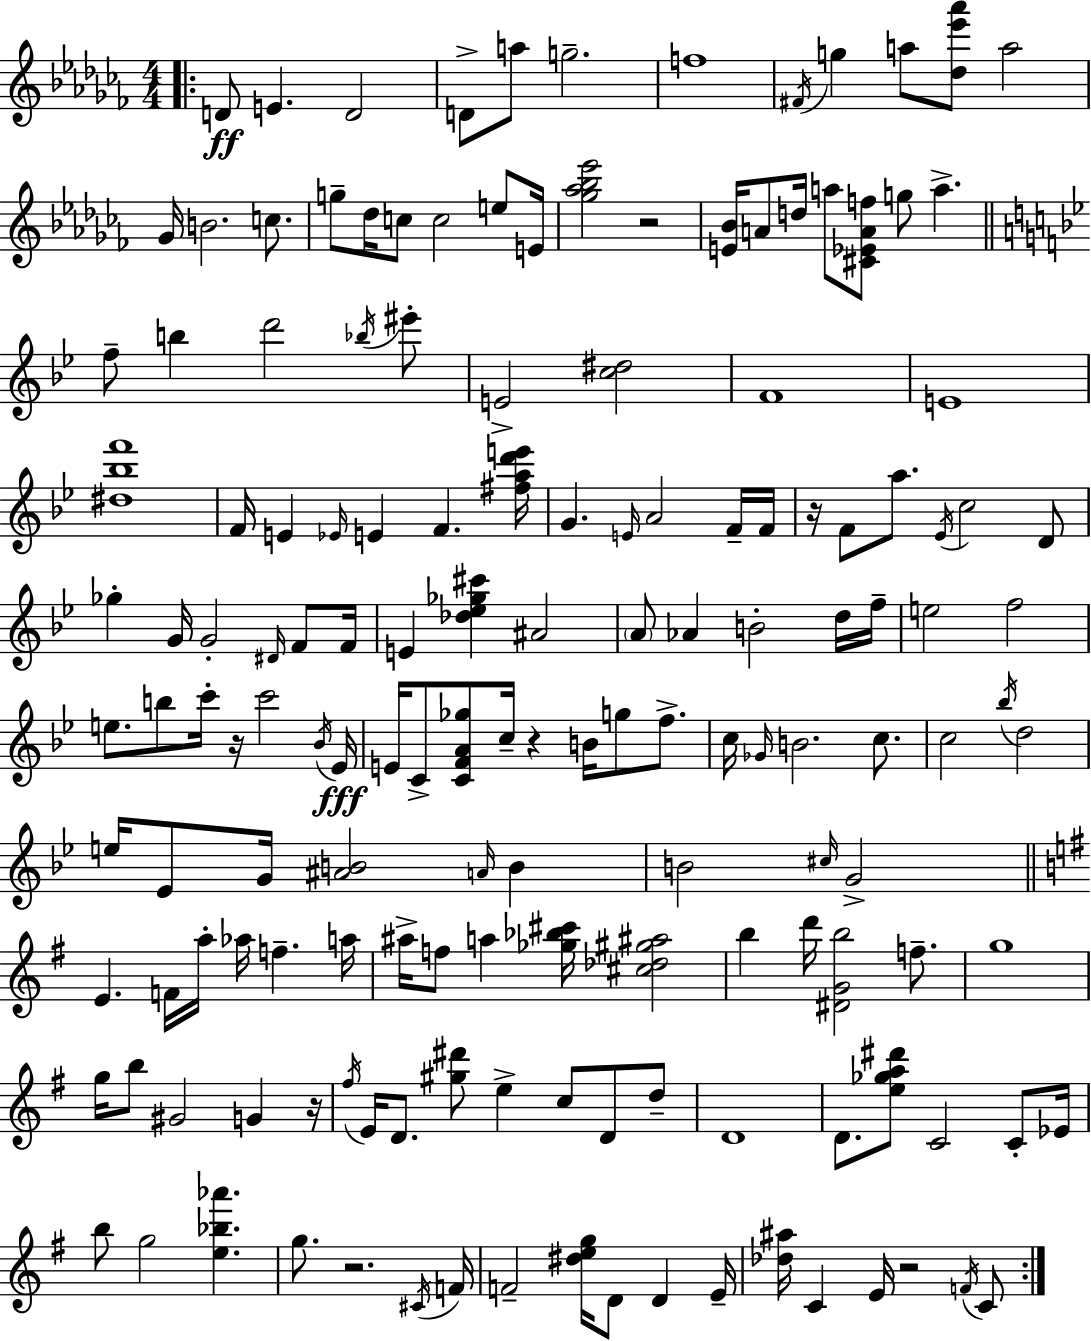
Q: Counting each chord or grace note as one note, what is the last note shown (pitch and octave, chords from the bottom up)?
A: C4